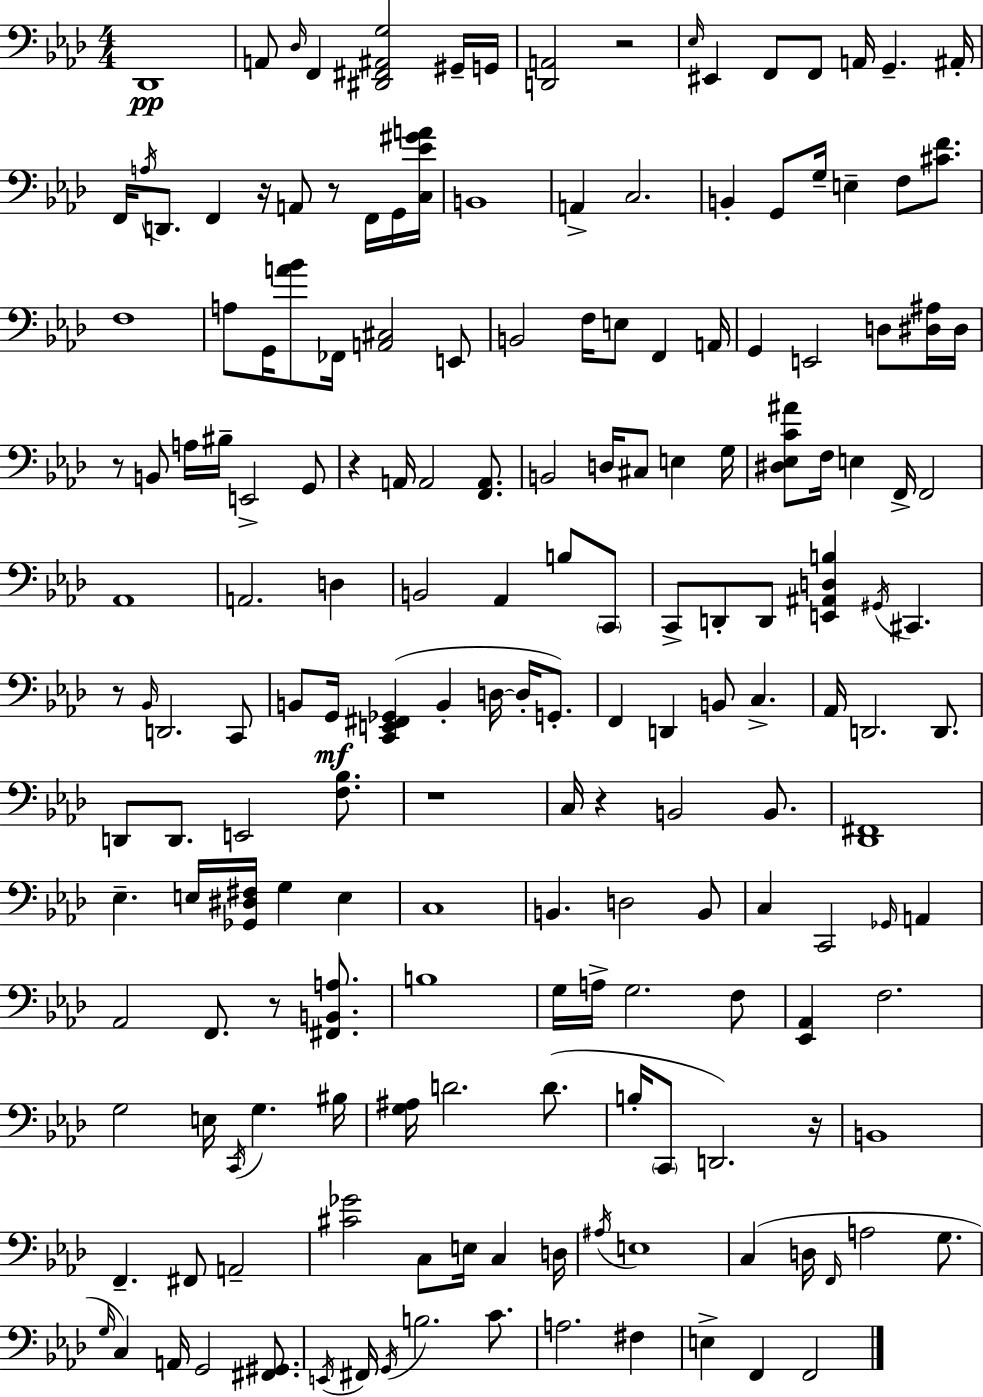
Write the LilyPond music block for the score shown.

{
  \clef bass
  \numericTimeSignature
  \time 4/4
  \key f \minor
  des,1\pp | a,8 \grace { des16 } f,4 <dis, fis, ais, g>2 gis,16-- g,16 | <d, a,>2 r2 | \grace { ees16 } eis,4 f,8 f,8 a,16 g,4.-- ais,16-. | \break f,16 \acciaccatura { a16 } d,8. f,4 r16 a,8 r8 f,16 g,16 <c ees' gis' a'>16 | b,1 | a,4-> c2. | b,4-. g,8 g16-- e4-- f8 <cis' f'>8. | \break f1 | a8 g,16 <a' bes'>8 fes,16 <a, cis>2 e,8 | b,2 f16 e8 f,4 a,16 | g,4 e,2 d8 <dis ais>16 dis16 | \break r8 b,8 a16 bis16-- e,2-> g,8 | r4 a,16 a,2 <f, a,>8. | b,2 d16 cis8 e4 g16 | <dis ees c' ais'>8 f16 e4 f,16-> f,2 | \break aes,1 | a,2. d4 | b,2 aes,4 b8 \parenthesize c,8 | c,8-> d,8-. d,8 <e, ais, d b>4 \acciaccatura { gis,16 } cis,4. | \break r8 \grace { bes,16 } d,2. c,8 | b,8 g,16\mf <c, e, fis, ges,>4( b,4-. d16~ d16-. g,8.-.) | f,4 d,4 b,8 c4.-> | aes,16 d,2. d,8. | \break d,8 d,8. e,2 <f bes>8. | r1 | c16 r4 b,2 b,8. | <des, fis,>1 | \break ees4.-- e16 <ges, dis fis>16 g4 e4 | c1 | b,4. d2 b,8 | c4 c,2 \grace { ges,16 } a,4 | \break aes,2 f,8. r8 <fis, b, a>8. | b1 | g16 a16-> g2. f8 | <ees, aes,>4 f2. | \break g2 e16 \acciaccatura { c,16 } g4. bis16 | <g ais>16 d'2. d'8.( | b16-. \parenthesize c,8 d,2.) r16 | b,1 | \break f,4.-- fis,8 a,2-- | <cis' ges'>2 c8 e16 c4 d16 | \acciaccatura { ais16 } e1 | c4( d16 \grace { f,16 } a2 g8. | \break \grace { g16 }) c4 a,16 g,2 <fis, gis,>8. | \acciaccatura { e,16 } fis,16 \acciaccatura { g,16 } b2. c'8. | a2. fis4 | e4-> f,4 f,2 | \break \bar "|."
}